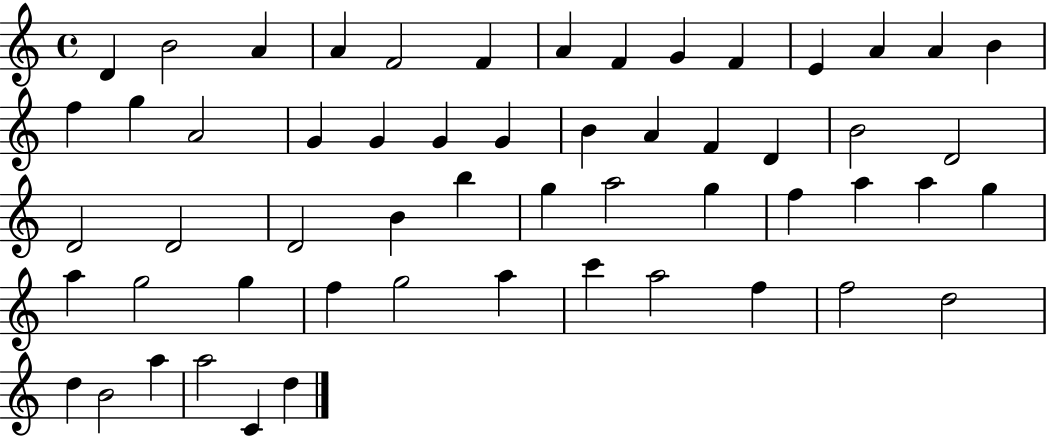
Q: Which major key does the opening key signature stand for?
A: C major